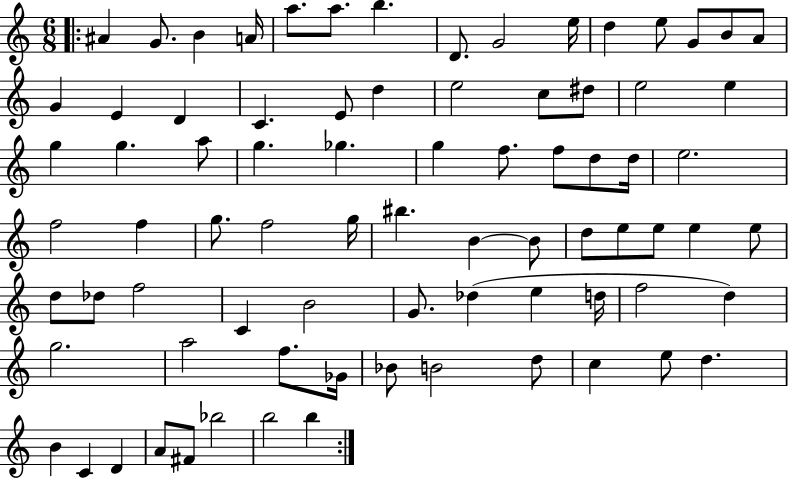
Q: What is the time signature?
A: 6/8